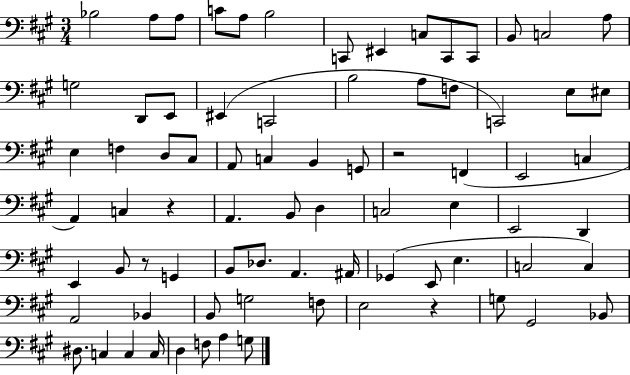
Bb3/h A3/e A3/e C4/e A3/e B3/h C2/e E#2/q C3/e C2/e C2/e B2/e C3/h A3/e G3/h D2/e E2/e E#2/q C2/h B3/h A3/e F3/e C2/h E3/e E#3/e E3/q F3/q D3/e C#3/e A2/e C3/q B2/q G2/e R/h F2/q E2/h C3/q A2/q C3/q R/q A2/q. B2/e D3/q C3/h E3/q E2/h D2/q E2/q B2/e R/e G2/q B2/e Db3/e. A2/q. A#2/s Gb2/q E2/e E3/q. C3/h C3/q A2/h Bb2/q B2/e G3/h F3/e E3/h R/q G3/e G#2/h Bb2/e D#3/e. C3/q C3/q C3/s D3/q F3/e A3/q G3/e